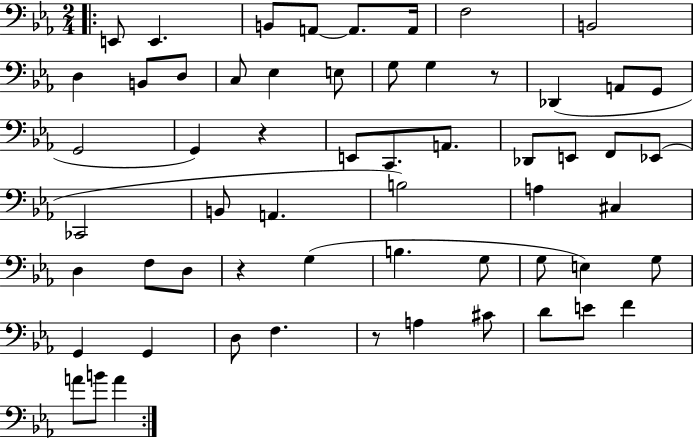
{
  \clef bass
  \numericTimeSignature
  \time 2/4
  \key ees \major
  \repeat volta 2 { \bar ".|:" e,8 e,4. | b,8 a,8~ a,8. a,16 | f2 | b,2 | \break d4 b,8 d8 | c8 ees4 e8 | g8 g4 r8 | des,4( a,8 g,8 | \break g,2 | g,4) r4 | e,8 c,8. a,8. | des,8 e,8 f,8 ees,8( | \break ces,2 | b,8 a,4. | b2) | a4 cis4 | \break d4 f8 d8 | r4 g4( | b4. g8 | g8 e4) g8 | \break g,4 g,4 | d8 f4. | r8 a4 cis'8 | d'8 e'8 f'4 | \break a'8 b'8 a'4 | }
}